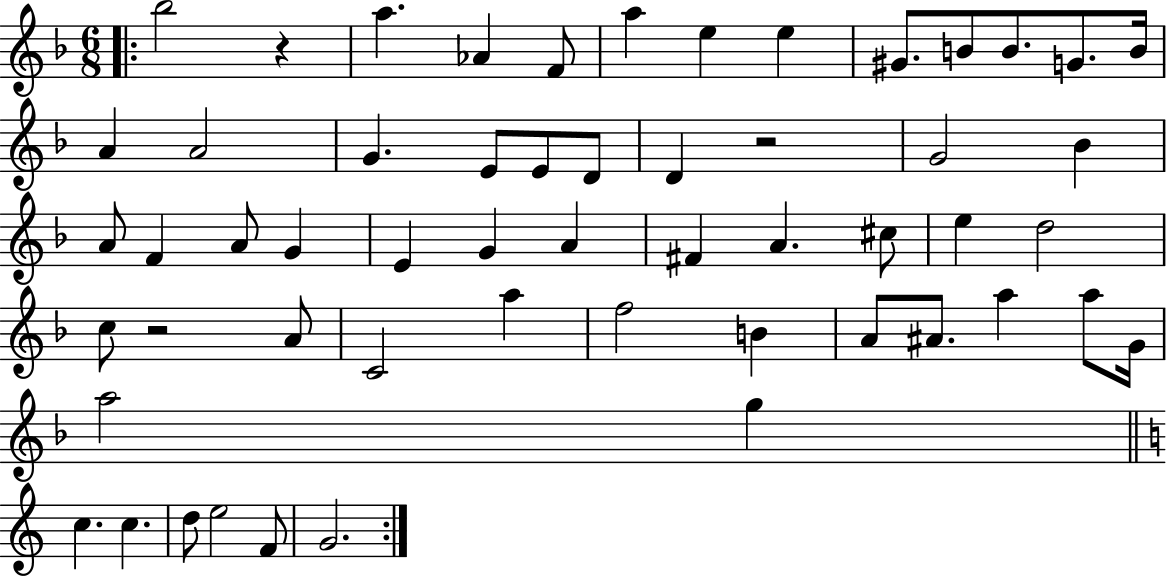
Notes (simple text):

Bb5/h R/q A5/q. Ab4/q F4/e A5/q E5/q E5/q G#4/e. B4/e B4/e. G4/e. B4/s A4/q A4/h G4/q. E4/e E4/e D4/e D4/q R/h G4/h Bb4/q A4/e F4/q A4/e G4/q E4/q G4/q A4/q F#4/q A4/q. C#5/e E5/q D5/h C5/e R/h A4/e C4/h A5/q F5/h B4/q A4/e A#4/e. A5/q A5/e G4/s A5/h G5/q C5/q. C5/q. D5/e E5/h F4/e G4/h.